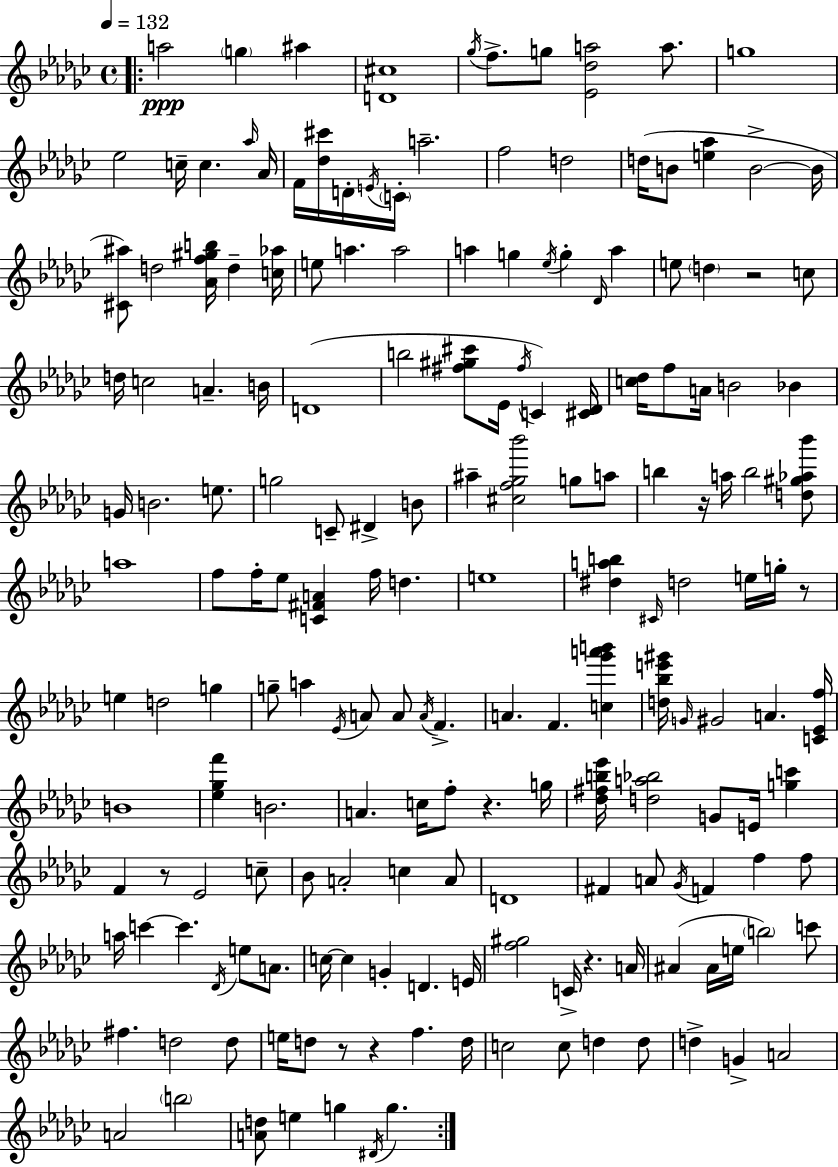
A5/h G5/q A#5/q [D4,C#5]/w {Gb5/s} F5/e. G5/e [Eb4,Db5,A5]/h A5/e. G5/w Eb5/h C5/s C5/q. {Ab5/s} Ab4/s F4/s [Db5,C#6]/s D4/s {E4/s} C4/s A5/h. F5/h D5/h D5/s B4/e [E5,Ab5]/q B4/h B4/s [C#4,A#5]/e D5/h [Ab4,F5,G#5,B5]/s D5/q [C5,Ab5]/s E5/e A5/q. A5/h A5/q G5/q {Eb5/s} G5/q {Db4/s} A5/q E5/e D5/q R/h C5/e D5/s C5/h A4/q. B4/s D4/w B5/h [F#5,G#5,C#6]/e Eb4/s {F#5/s} C4/q [C#4,Db4]/s [C5,Db5]/s F5/e A4/s B4/h Bb4/q G4/s B4/h. E5/e. G5/h C4/e D#4/q B4/e A#5/q [C#5,F5,Gb5,Bb6]/h G5/e A5/e B5/q R/s A5/s B5/h [D5,G#5,Ab5,Bb6]/e A5/w F5/e F5/s Eb5/e [C4,F#4,A4]/q F5/s D5/q. E5/w [D#5,A5,B5]/q {C#4/s} D5/h E5/s G5/s R/e E5/q D5/h G5/q G5/e A5/q {Eb4/s} A4/e A4/e {A4/s} F4/q. A4/q. F4/q. [C5,Gb6,A6,B6]/q [D5,Bb5,E6,G#6]/s {G4/s} G#4/h A4/q. [C4,Eb4,F5]/s B4/w [Eb5,Gb5,F6]/q B4/h. A4/q. C5/s F5/e R/q. G5/s [Db5,F#5,B5,Eb6]/s [D5,A5,Bb5]/h G4/e E4/s [G5,C6]/q F4/q R/e Eb4/h C5/e Bb4/e A4/h C5/q A4/e D4/w F#4/q A4/e {Gb4/s} F4/q F5/q F5/e A5/s C6/q C6/q. {Db4/s} E5/e A4/e. C5/s C5/q G4/q D4/q. E4/s [F5,G#5]/h C4/s R/q. A4/s A#4/q A#4/s E5/s B5/h C6/e F#5/q. D5/h D5/e E5/s D5/e R/e R/q F5/q. D5/s C5/h C5/e D5/q D5/e D5/q G4/q A4/h A4/h B5/h [A4,D5]/e E5/q G5/q {D#4/s} G5/q.